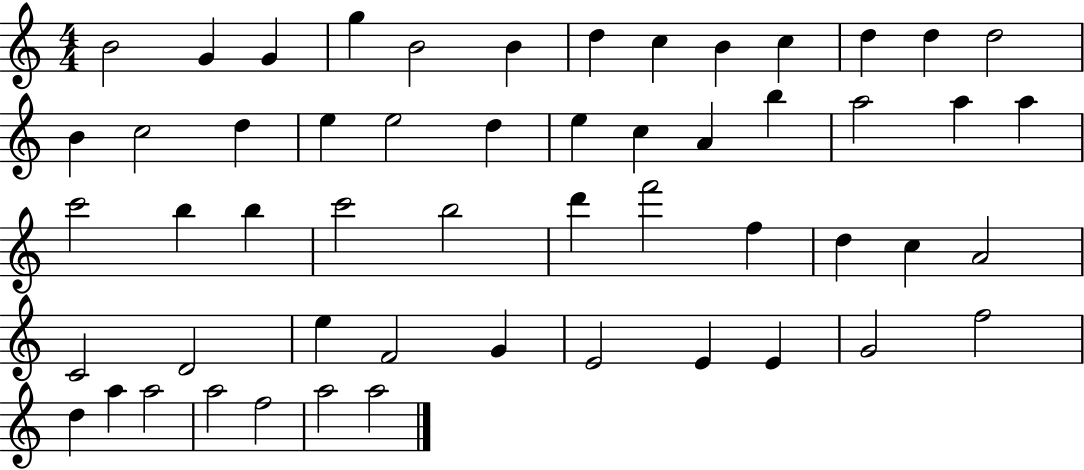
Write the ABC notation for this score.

X:1
T:
M:4/4
L:1/8
K:C
B4 G2 G2 | g2 B4 B2 | d2 c2 B2 c2 | d2 d2 d4 |
B2 c4 d2 | e2 e4 d2 | e2 c2 A2 b2 | a4 a2 a2 |
c'4 b2 b2 | c'4 b4 | d'2 f'4 f2 | d2 c2 A4 |
C4 D4 | e2 F4 G2 | E4 E2 E2 | G4 f4 |
d2 a2 a4 | a4 f4 | a4 a4 |]